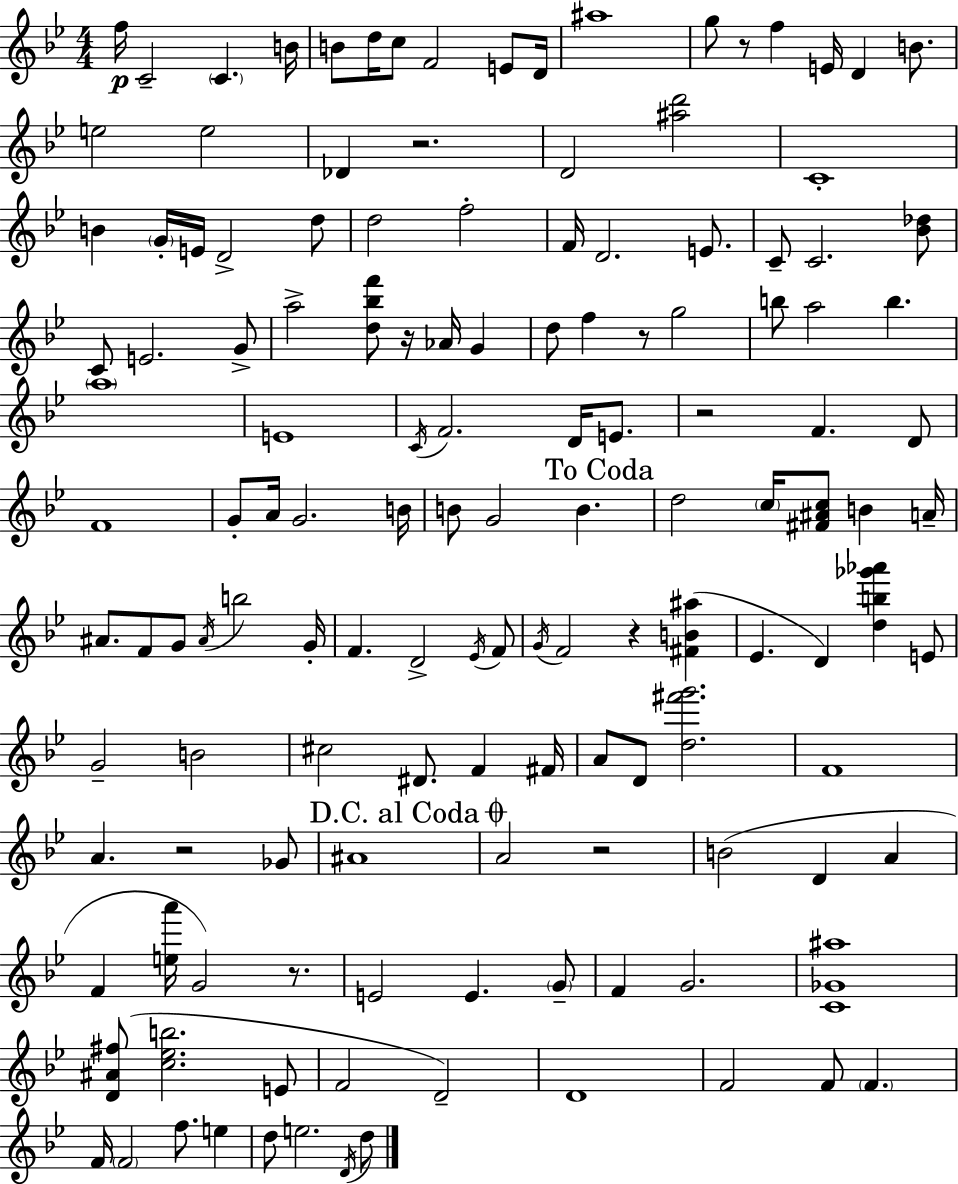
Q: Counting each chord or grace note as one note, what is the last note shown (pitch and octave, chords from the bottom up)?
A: D5